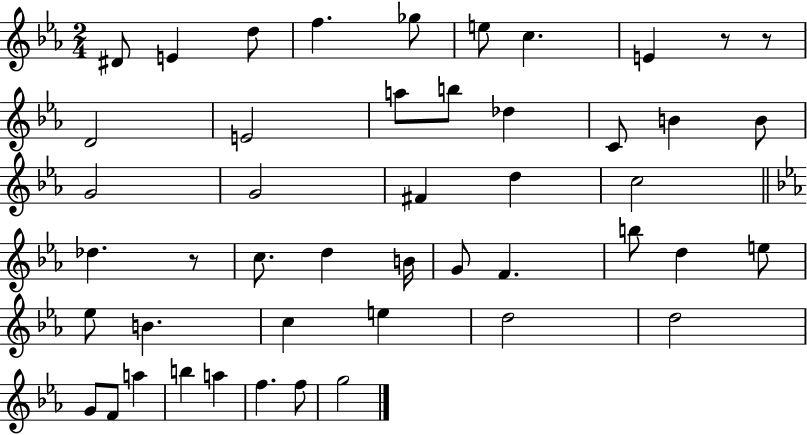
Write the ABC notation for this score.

X:1
T:
M:2/4
L:1/8
K:Eb
^D =E2 =d | f3 _g | =e c3 | =E2 z z |
D4 | =E4 | =a =b _d2 | C =B2 =B |
G4 | G4 | ^F2 d2 | c4 ||
K:Cm
_d3 z | c3/2 d2 =B/2 | G F3 | =b d2 =e |
e =B3 | c2 =e2 | d4 | d4 |
G F =a2 | =b2 =a2 | f3 f | g4 |]